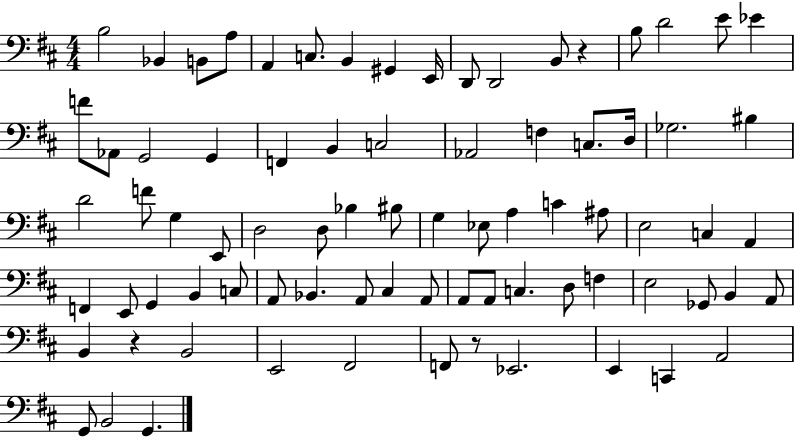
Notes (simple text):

B3/h Bb2/q B2/e A3/e A2/q C3/e. B2/q G#2/q E2/s D2/e D2/h B2/e R/q B3/e D4/h E4/e Eb4/q F4/e Ab2/e G2/h G2/q F2/q B2/q C3/h Ab2/h F3/q C3/e. D3/s Gb3/h. B#3/q D4/h F4/e G3/q E2/e D3/h D3/e Bb3/q B#3/e G3/q Eb3/e A3/q C4/q A#3/e E3/h C3/q A2/q F2/q E2/e G2/q B2/q C3/e A2/e Bb2/q. A2/e C#3/q A2/e A2/e A2/e C3/q. D3/e F3/q E3/h Gb2/e B2/q A2/e B2/q R/q B2/h E2/h F#2/h F2/e R/e Eb2/h. E2/q C2/q A2/h G2/e B2/h G2/q.